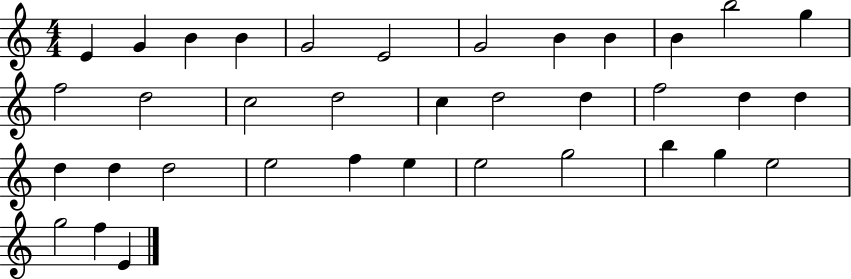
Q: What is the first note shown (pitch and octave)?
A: E4